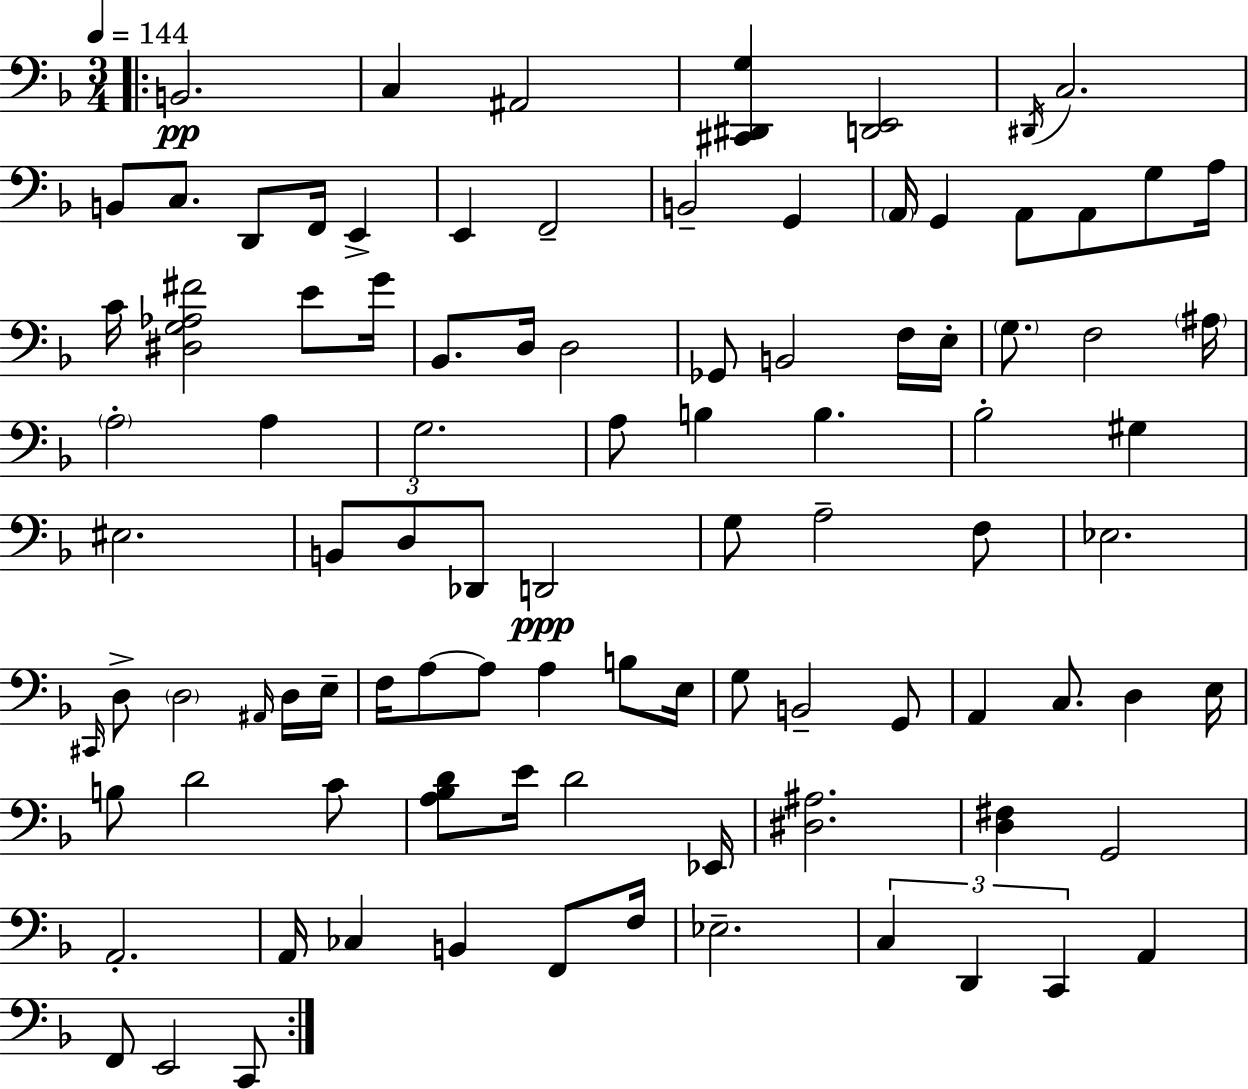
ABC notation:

X:1
T:
M:3/4
L:1/8
Q:1/4=144
K:Dm clef=bass
|: !pp!=B,,6 | C,2 ^A,,4 | [^C,,^D,,G,]2 [=D,,E,,]4 | {/^D,,/2} C,6 |
=B,, C,3/2 D,, F,,/2 !accent!E,,2 | E,,2 !tenuto!F,,4 | !tenuto!=B,,4 G,,2 | A,,/2 G,,2 A,, A,, G, A,/2 |
C/2 [^D,G,_A,^F]4 E G/2 | B,,3/2 D,/2 D,4 | _G,, =B,,4 F,/2 .E,/2 | G,3/2 F,4 ^A,/2 |
.A,4 A,2 | G,6 | A, =B,2 =B,3 | .B,4 ^G,2 |
^E,6 | (3=B,, D, _D,, !ppp!=D,,4 | G, !tenuto!A,4 F, | _E,6 |
{^C,,/2} !accent!D, D,4 {^A,,/2} D,/2 !tenuto!E,/2 | F,/2 A,- A, A,2 =B, E,/2 | G, !tenuto!=B,,4 G,, | A,,2 C,3/2 D,2 E,/2 |
=B, D4 C | [A,B,D] E/2 D4 _E,,/2 | [^D,^A,]6 | [D,^F,]2 G,,4 |
.A,,6 | A,,/2 _C,2 =B,,2 F,, F,/2 | !tenuto!_E,6 | (3C,2 D,,2 C,,2 A,,2 |
F,, E,,4 C,, :|